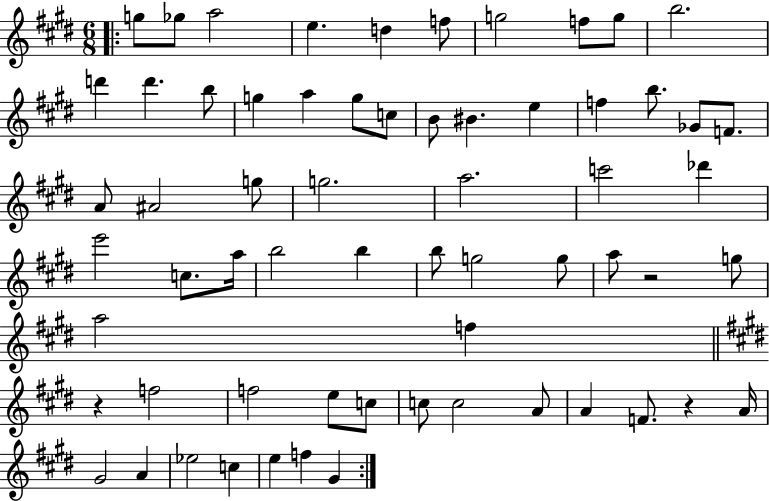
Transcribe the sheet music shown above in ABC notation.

X:1
T:
M:6/8
L:1/8
K:E
|: =g _g a4 | e3 =d2 =f | =g4 =f =g | b6 |
=d'2 =d'3 b | =g2 a2 =g =c | B ^B3 e2 | =f2 b3/2 _G =F3/2 |
A ^A4 =g | =g6 | a6 | =c'4 _d'2 |
e'4 =c3/2 a/2 | b4 b2 | b =g4 =g | a z4 =g |
a4 =f2 ||
K:E
z2 =f4 | =f4 e =c | =c =c4 A | A2 =F3/2 z2 A/2 |
G4 A2 | _e4 =c2 | e2 =f2 G2 :|